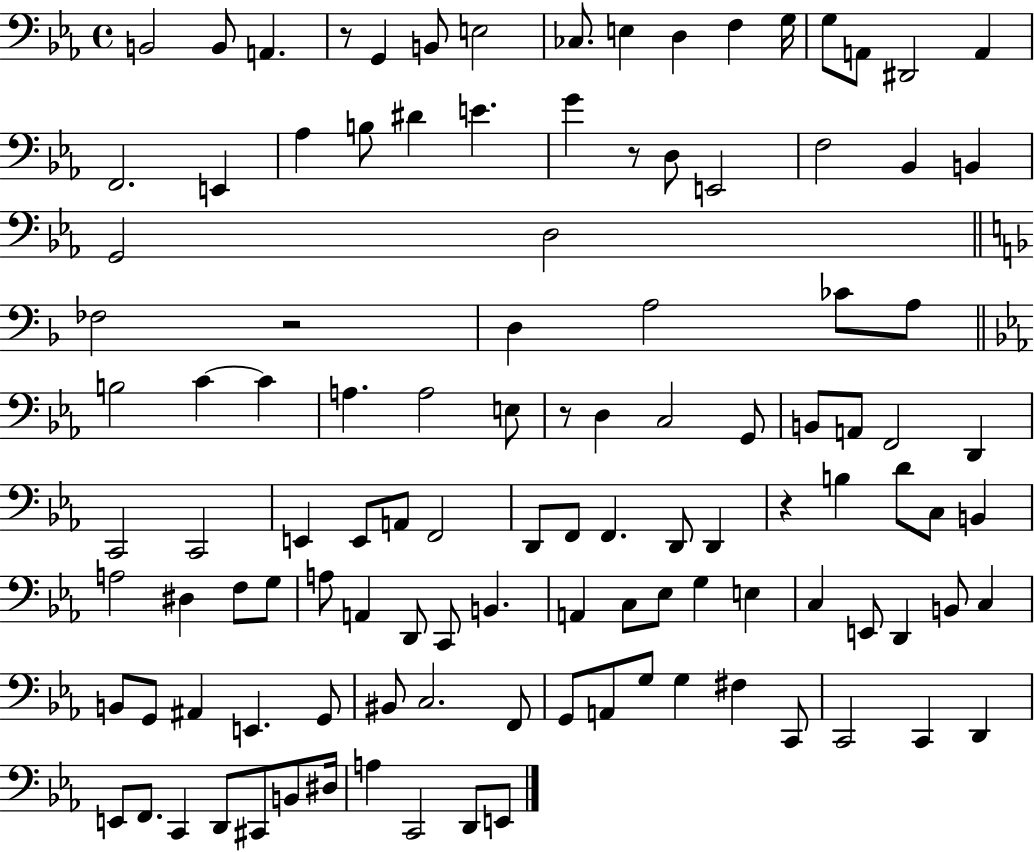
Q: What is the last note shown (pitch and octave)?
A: E2